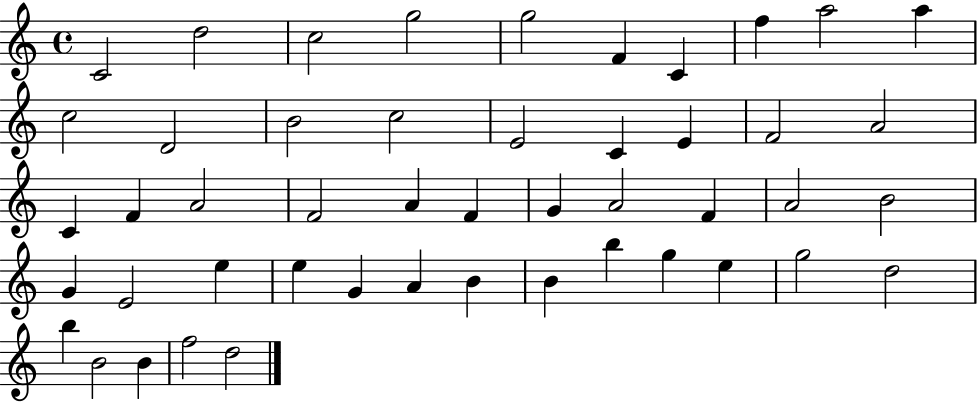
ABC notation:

X:1
T:
M:C
L:1/8
K:C
C4 d4 | c4 g4 | g4 F2 C2 | f2 a4 a2 |
c4 D4 | B4 c4 | E4 C2 E2 | F4 A4 |
C2 F2 A4 | F4 A2 F2 | G2 A4 F2 | A4 B4 |
G2 E4 e2 | e2 G2 A2 B2 | B2 b2 g2 e2 | g4 d4 |
b2 B4 B2 | f4 d4 |]